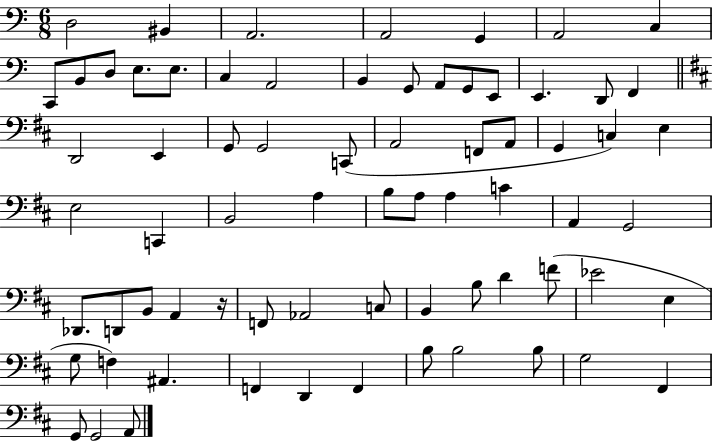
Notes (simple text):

D3/h B#2/q A2/h. A2/h G2/q A2/h C3/q C2/e B2/e D3/e E3/e. E3/e. C3/q A2/h B2/q G2/e A2/e G2/e E2/e E2/q. D2/e F2/q D2/h E2/q G2/e G2/h C2/e A2/h F2/e A2/e G2/q C3/q E3/q E3/h C2/q B2/h A3/q B3/e A3/e A3/q C4/q A2/q G2/h Db2/e. D2/e B2/e A2/q R/s F2/e Ab2/h C3/e B2/q B3/e D4/q F4/e Eb4/h E3/q G3/e F3/q A#2/q. F2/q D2/q F2/q B3/e B3/h B3/e G3/h F#2/q G2/e G2/h A2/e